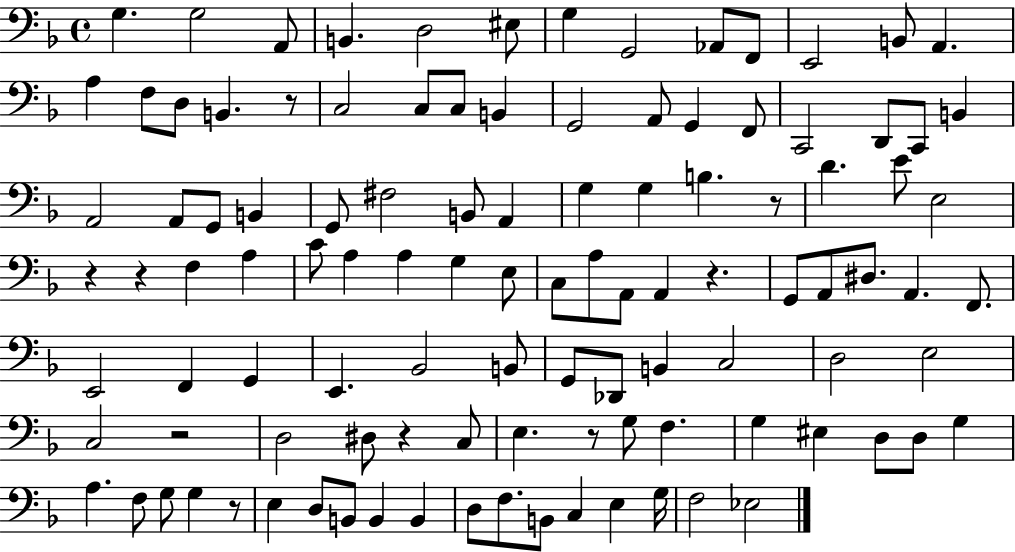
X:1
T:
M:C
L:1/8
K:F clef=bass
G,3 G,4 A,, | =B,,3 D,4 ^E, | G,2 G,,4 _A,, F,, | E,,4 =B,, A,,3 |
A,2 F, D, =B,,3 z | C,4 C, C, =B,,2 | G,,4 A,, G,,2 F,, | C,,4 D,, C,, =B,,2 |
A,,4 A,, G,, =B,,2 | G,, ^F,4 =B,, A,,2 | G,2 G,2 =B,3 z | D3 E E,4 |
z2 z2 F,2 A,2 | C A,2 A,2 G,2 E, | C, A, A,, A,,2 z3 | G,, A,, ^D,3/2 A,,3 F,,3/2 |
E,,4 F,,2 G,,2 | E,,3 B,,4 =B,, | G,, _D,, =B,,2 C,4 | D,4 E,4 |
C,4 z4 | D,4 ^D, z2 C, | E,3 z G, F,3 | G,2 ^E,2 D, D, G,2 |
A,3 F, G, G,2 z | E,2 D, =B,, =B,,2 =B,,2 | D, F,3/2 =B,, C,2 E,2 G,/2 | F,4 _E,4 |]